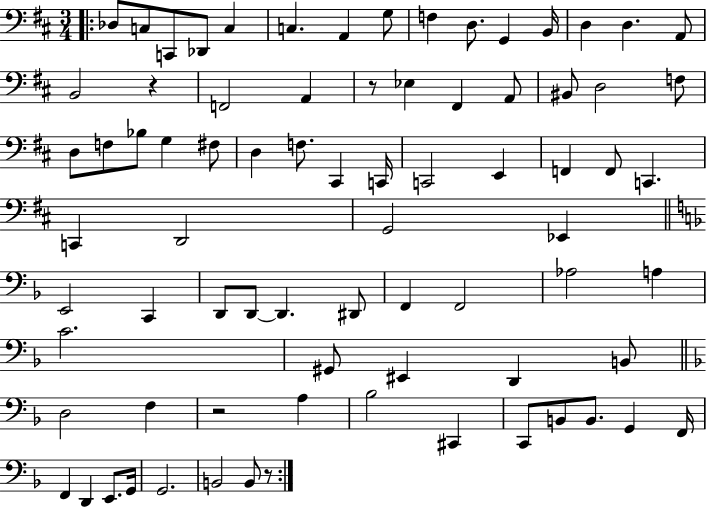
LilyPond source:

{
  \clef bass
  \numericTimeSignature
  \time 3/4
  \key d \major
  \repeat volta 2 { \bar ".|:" des8 c8 c,8 des,8 c4 | c4. a,4 g8 | f4 d8. g,4 b,16 | d4 d4. a,8 | \break b,2 r4 | f,2 a,4 | r8 ees4 fis,4 a,8 | bis,8 d2 f8 | \break d8 f8 bes8 g4 fis8 | d4 f8. cis,4 c,16 | c,2 e,4 | f,4 f,8 c,4. | \break c,4 d,2 | g,2 ees,4 | \bar "||" \break \key f \major e,2 c,4 | d,8 d,8~ d,4. dis,8 | f,4 f,2 | aes2 a4 | \break c'2. | gis,8 eis,4 d,4 b,8 | \bar "||" \break \key f \major d2 f4 | r2 a4 | bes2 cis,4 | c,8 b,8 b,8. g,4 f,16 | \break f,4 d,4 e,8. g,16 | g,2. | b,2 b,8 r8 | }
}